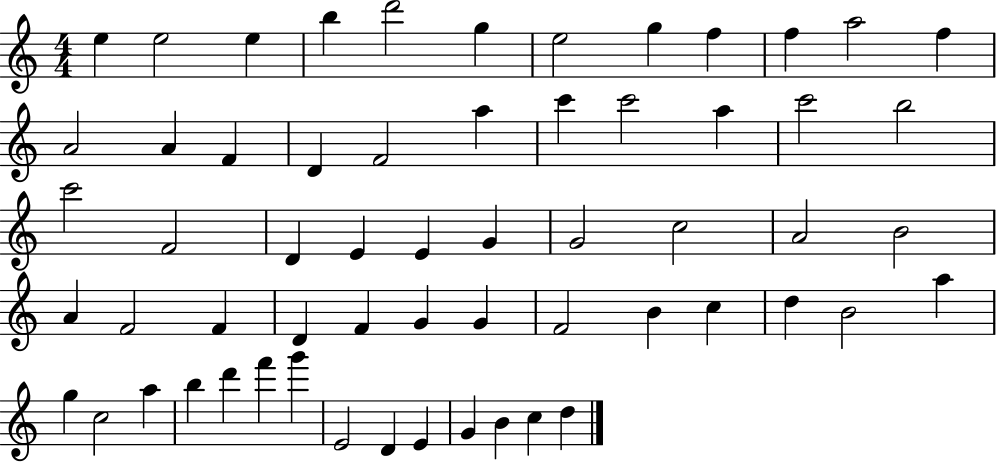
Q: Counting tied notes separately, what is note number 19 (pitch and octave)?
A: C6